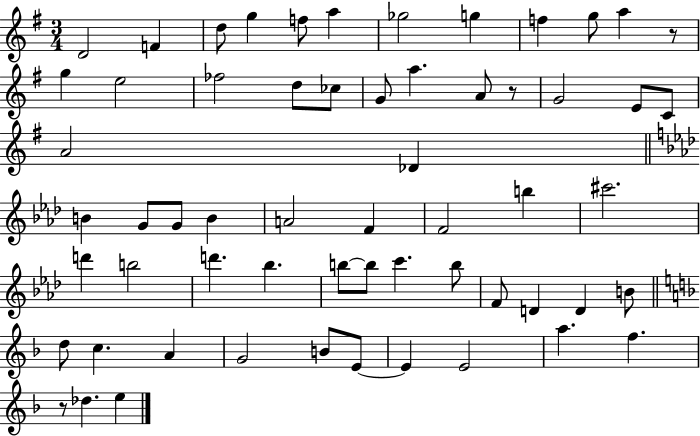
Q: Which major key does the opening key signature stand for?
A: G major